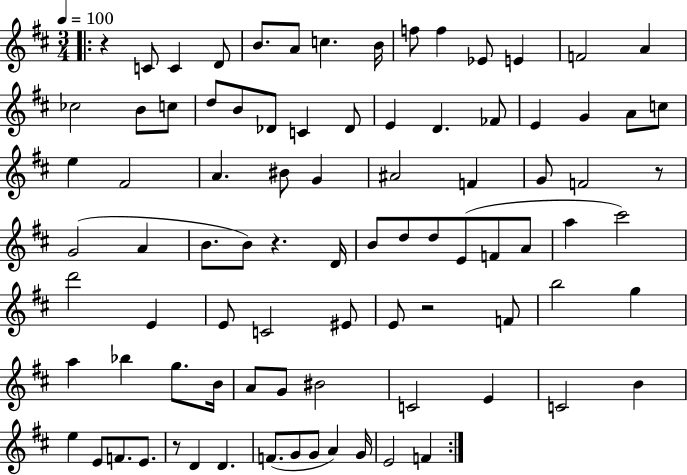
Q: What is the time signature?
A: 3/4